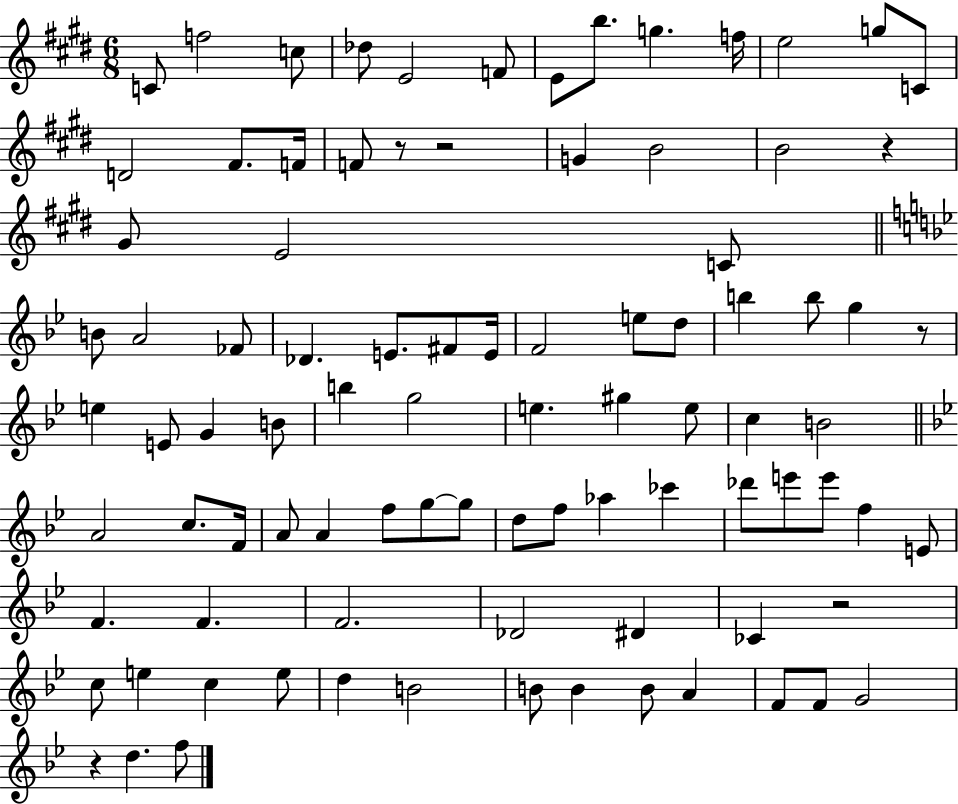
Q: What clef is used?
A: treble